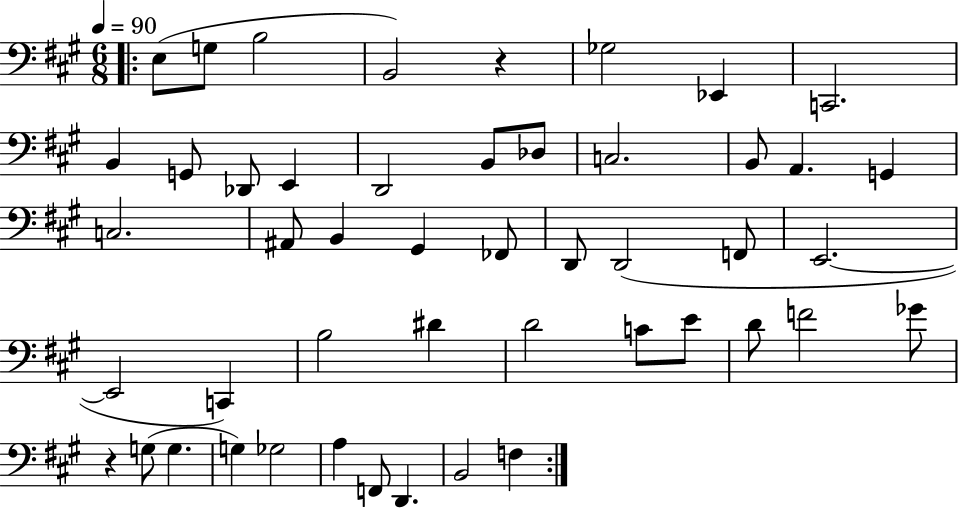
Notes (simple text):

E3/e G3/e B3/h B2/h R/q Gb3/h Eb2/q C2/h. B2/q G2/e Db2/e E2/q D2/h B2/e Db3/e C3/h. B2/e A2/q. G2/q C3/h. A#2/e B2/q G#2/q Fb2/e D2/e D2/h F2/e E2/h. E2/h C2/q B3/h D#4/q D4/h C4/e E4/e D4/e F4/h Gb4/e R/q G3/e G3/q. G3/q Gb3/h A3/q F2/e D2/q. B2/h F3/q